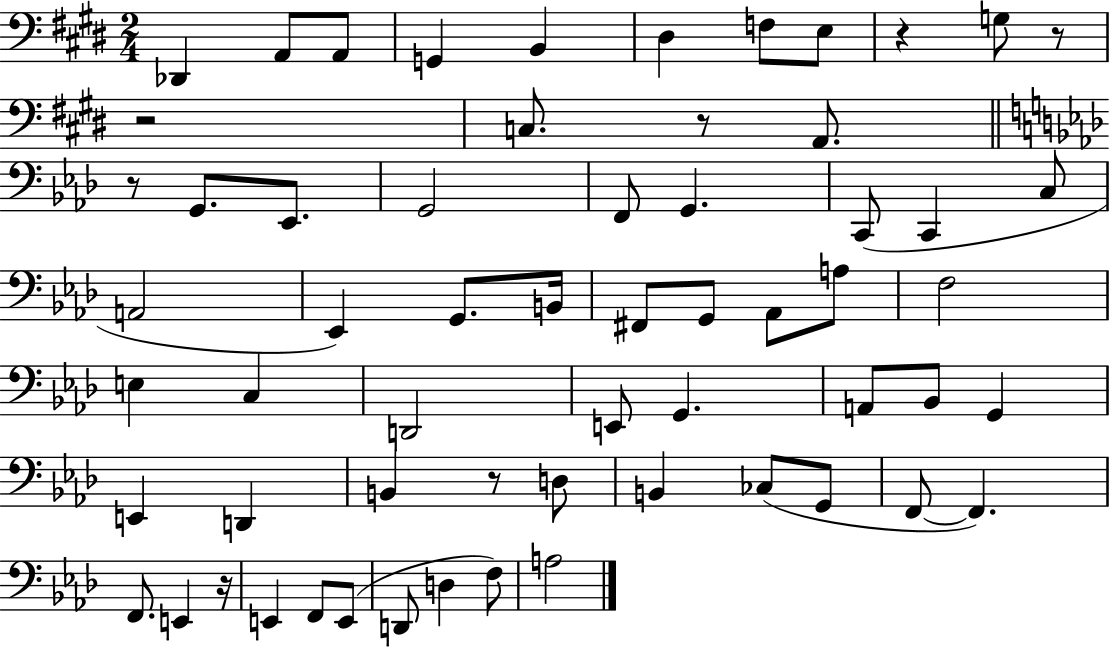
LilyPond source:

{
  \clef bass
  \numericTimeSignature
  \time 2/4
  \key e \major
  des,4 a,8 a,8 | g,4 b,4 | dis4 f8 e8 | r4 g8 r8 | \break r2 | c8. r8 a,8. | \bar "||" \break \key aes \major r8 g,8. ees,8. | g,2 | f,8 g,4. | c,8( c,4 c8 | \break a,2 | ees,4) g,8. b,16 | fis,8 g,8 aes,8 a8 | f2 | \break e4 c4 | d,2 | e,8 g,4. | a,8 bes,8 g,4 | \break e,4 d,4 | b,4 r8 d8 | b,4 ces8( g,8 | f,8~ f,4.) | \break f,8. e,4 r16 | e,4 f,8 e,8( | d,8 d4 f8) | a2 | \break \bar "|."
}